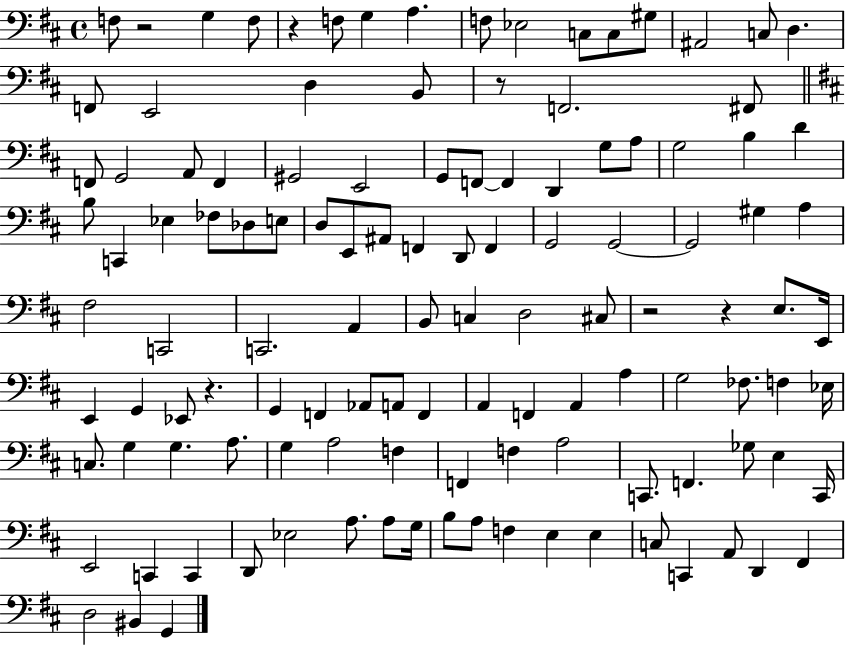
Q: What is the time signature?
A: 4/4